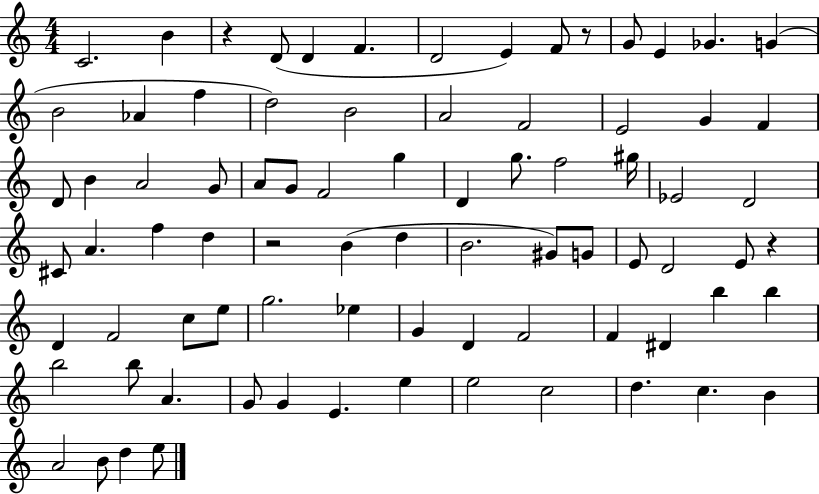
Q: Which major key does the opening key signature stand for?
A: C major